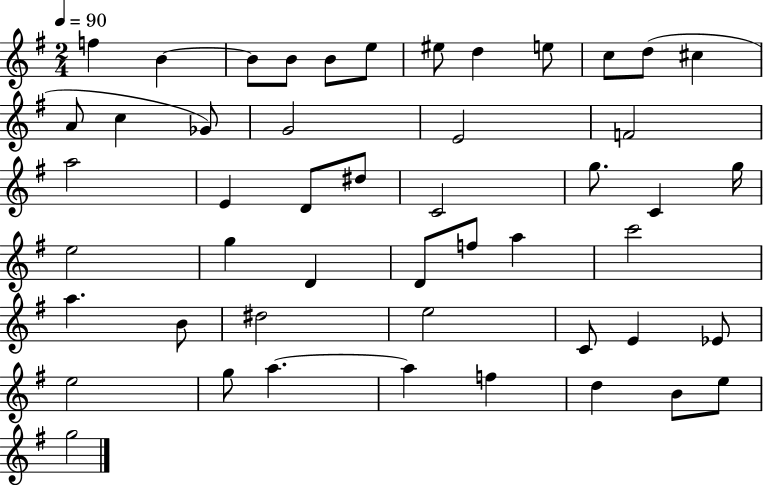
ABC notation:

X:1
T:
M:2/4
L:1/8
Q:1/4=90
K:G
=f2 B2- | B B B e | ^e d2 =e | c (d ^c2 |
A c2 _G) | G4 | E4 | =F4 |
a4 | E2 D ^d | C4 | g3/2 C2 g/2 |
e4 | g2 D2 | D =f a2 | c'4 |
a3 B | ^d4 | e4 | C E2 _E |
e4 | g a3- | a2 =f2 | d2 B e |
g4 |]